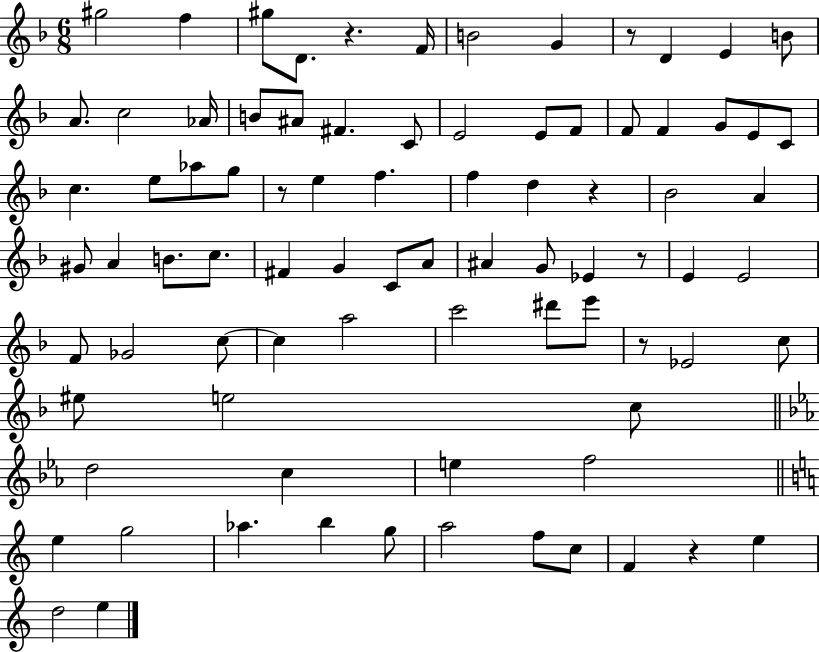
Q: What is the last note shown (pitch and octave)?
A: E5